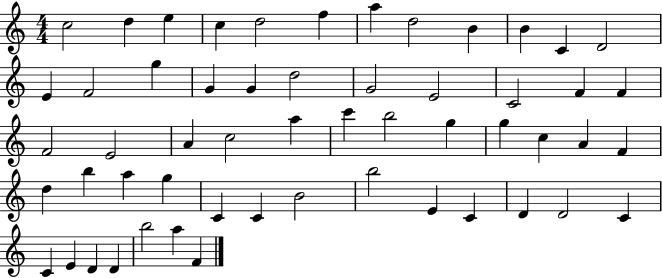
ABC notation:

X:1
T:
M:4/4
L:1/8
K:C
c4 d2 e2 | c2 d4 f2 | a2 d4 B2 | B2 C2 D4 |
E2 F4 g2 | G2 G2 d4 | G4 E4 | C4 F2 F2 |
F4 E4 | A2 c4 a2 | c'2 b4 g2 | g2 c2 A2 F2 |
d2 b2 a2 g2 | C2 C2 B4 | b4 E2 C2 | D2 D4 C2 |
C2 E2 D2 D2 | b4 a2 F2 |]